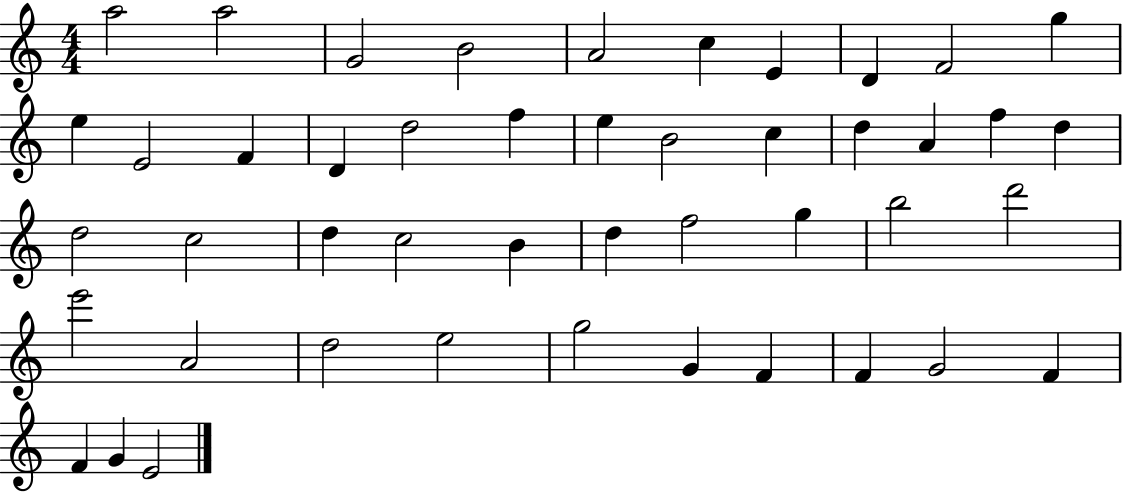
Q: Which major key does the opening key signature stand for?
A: C major